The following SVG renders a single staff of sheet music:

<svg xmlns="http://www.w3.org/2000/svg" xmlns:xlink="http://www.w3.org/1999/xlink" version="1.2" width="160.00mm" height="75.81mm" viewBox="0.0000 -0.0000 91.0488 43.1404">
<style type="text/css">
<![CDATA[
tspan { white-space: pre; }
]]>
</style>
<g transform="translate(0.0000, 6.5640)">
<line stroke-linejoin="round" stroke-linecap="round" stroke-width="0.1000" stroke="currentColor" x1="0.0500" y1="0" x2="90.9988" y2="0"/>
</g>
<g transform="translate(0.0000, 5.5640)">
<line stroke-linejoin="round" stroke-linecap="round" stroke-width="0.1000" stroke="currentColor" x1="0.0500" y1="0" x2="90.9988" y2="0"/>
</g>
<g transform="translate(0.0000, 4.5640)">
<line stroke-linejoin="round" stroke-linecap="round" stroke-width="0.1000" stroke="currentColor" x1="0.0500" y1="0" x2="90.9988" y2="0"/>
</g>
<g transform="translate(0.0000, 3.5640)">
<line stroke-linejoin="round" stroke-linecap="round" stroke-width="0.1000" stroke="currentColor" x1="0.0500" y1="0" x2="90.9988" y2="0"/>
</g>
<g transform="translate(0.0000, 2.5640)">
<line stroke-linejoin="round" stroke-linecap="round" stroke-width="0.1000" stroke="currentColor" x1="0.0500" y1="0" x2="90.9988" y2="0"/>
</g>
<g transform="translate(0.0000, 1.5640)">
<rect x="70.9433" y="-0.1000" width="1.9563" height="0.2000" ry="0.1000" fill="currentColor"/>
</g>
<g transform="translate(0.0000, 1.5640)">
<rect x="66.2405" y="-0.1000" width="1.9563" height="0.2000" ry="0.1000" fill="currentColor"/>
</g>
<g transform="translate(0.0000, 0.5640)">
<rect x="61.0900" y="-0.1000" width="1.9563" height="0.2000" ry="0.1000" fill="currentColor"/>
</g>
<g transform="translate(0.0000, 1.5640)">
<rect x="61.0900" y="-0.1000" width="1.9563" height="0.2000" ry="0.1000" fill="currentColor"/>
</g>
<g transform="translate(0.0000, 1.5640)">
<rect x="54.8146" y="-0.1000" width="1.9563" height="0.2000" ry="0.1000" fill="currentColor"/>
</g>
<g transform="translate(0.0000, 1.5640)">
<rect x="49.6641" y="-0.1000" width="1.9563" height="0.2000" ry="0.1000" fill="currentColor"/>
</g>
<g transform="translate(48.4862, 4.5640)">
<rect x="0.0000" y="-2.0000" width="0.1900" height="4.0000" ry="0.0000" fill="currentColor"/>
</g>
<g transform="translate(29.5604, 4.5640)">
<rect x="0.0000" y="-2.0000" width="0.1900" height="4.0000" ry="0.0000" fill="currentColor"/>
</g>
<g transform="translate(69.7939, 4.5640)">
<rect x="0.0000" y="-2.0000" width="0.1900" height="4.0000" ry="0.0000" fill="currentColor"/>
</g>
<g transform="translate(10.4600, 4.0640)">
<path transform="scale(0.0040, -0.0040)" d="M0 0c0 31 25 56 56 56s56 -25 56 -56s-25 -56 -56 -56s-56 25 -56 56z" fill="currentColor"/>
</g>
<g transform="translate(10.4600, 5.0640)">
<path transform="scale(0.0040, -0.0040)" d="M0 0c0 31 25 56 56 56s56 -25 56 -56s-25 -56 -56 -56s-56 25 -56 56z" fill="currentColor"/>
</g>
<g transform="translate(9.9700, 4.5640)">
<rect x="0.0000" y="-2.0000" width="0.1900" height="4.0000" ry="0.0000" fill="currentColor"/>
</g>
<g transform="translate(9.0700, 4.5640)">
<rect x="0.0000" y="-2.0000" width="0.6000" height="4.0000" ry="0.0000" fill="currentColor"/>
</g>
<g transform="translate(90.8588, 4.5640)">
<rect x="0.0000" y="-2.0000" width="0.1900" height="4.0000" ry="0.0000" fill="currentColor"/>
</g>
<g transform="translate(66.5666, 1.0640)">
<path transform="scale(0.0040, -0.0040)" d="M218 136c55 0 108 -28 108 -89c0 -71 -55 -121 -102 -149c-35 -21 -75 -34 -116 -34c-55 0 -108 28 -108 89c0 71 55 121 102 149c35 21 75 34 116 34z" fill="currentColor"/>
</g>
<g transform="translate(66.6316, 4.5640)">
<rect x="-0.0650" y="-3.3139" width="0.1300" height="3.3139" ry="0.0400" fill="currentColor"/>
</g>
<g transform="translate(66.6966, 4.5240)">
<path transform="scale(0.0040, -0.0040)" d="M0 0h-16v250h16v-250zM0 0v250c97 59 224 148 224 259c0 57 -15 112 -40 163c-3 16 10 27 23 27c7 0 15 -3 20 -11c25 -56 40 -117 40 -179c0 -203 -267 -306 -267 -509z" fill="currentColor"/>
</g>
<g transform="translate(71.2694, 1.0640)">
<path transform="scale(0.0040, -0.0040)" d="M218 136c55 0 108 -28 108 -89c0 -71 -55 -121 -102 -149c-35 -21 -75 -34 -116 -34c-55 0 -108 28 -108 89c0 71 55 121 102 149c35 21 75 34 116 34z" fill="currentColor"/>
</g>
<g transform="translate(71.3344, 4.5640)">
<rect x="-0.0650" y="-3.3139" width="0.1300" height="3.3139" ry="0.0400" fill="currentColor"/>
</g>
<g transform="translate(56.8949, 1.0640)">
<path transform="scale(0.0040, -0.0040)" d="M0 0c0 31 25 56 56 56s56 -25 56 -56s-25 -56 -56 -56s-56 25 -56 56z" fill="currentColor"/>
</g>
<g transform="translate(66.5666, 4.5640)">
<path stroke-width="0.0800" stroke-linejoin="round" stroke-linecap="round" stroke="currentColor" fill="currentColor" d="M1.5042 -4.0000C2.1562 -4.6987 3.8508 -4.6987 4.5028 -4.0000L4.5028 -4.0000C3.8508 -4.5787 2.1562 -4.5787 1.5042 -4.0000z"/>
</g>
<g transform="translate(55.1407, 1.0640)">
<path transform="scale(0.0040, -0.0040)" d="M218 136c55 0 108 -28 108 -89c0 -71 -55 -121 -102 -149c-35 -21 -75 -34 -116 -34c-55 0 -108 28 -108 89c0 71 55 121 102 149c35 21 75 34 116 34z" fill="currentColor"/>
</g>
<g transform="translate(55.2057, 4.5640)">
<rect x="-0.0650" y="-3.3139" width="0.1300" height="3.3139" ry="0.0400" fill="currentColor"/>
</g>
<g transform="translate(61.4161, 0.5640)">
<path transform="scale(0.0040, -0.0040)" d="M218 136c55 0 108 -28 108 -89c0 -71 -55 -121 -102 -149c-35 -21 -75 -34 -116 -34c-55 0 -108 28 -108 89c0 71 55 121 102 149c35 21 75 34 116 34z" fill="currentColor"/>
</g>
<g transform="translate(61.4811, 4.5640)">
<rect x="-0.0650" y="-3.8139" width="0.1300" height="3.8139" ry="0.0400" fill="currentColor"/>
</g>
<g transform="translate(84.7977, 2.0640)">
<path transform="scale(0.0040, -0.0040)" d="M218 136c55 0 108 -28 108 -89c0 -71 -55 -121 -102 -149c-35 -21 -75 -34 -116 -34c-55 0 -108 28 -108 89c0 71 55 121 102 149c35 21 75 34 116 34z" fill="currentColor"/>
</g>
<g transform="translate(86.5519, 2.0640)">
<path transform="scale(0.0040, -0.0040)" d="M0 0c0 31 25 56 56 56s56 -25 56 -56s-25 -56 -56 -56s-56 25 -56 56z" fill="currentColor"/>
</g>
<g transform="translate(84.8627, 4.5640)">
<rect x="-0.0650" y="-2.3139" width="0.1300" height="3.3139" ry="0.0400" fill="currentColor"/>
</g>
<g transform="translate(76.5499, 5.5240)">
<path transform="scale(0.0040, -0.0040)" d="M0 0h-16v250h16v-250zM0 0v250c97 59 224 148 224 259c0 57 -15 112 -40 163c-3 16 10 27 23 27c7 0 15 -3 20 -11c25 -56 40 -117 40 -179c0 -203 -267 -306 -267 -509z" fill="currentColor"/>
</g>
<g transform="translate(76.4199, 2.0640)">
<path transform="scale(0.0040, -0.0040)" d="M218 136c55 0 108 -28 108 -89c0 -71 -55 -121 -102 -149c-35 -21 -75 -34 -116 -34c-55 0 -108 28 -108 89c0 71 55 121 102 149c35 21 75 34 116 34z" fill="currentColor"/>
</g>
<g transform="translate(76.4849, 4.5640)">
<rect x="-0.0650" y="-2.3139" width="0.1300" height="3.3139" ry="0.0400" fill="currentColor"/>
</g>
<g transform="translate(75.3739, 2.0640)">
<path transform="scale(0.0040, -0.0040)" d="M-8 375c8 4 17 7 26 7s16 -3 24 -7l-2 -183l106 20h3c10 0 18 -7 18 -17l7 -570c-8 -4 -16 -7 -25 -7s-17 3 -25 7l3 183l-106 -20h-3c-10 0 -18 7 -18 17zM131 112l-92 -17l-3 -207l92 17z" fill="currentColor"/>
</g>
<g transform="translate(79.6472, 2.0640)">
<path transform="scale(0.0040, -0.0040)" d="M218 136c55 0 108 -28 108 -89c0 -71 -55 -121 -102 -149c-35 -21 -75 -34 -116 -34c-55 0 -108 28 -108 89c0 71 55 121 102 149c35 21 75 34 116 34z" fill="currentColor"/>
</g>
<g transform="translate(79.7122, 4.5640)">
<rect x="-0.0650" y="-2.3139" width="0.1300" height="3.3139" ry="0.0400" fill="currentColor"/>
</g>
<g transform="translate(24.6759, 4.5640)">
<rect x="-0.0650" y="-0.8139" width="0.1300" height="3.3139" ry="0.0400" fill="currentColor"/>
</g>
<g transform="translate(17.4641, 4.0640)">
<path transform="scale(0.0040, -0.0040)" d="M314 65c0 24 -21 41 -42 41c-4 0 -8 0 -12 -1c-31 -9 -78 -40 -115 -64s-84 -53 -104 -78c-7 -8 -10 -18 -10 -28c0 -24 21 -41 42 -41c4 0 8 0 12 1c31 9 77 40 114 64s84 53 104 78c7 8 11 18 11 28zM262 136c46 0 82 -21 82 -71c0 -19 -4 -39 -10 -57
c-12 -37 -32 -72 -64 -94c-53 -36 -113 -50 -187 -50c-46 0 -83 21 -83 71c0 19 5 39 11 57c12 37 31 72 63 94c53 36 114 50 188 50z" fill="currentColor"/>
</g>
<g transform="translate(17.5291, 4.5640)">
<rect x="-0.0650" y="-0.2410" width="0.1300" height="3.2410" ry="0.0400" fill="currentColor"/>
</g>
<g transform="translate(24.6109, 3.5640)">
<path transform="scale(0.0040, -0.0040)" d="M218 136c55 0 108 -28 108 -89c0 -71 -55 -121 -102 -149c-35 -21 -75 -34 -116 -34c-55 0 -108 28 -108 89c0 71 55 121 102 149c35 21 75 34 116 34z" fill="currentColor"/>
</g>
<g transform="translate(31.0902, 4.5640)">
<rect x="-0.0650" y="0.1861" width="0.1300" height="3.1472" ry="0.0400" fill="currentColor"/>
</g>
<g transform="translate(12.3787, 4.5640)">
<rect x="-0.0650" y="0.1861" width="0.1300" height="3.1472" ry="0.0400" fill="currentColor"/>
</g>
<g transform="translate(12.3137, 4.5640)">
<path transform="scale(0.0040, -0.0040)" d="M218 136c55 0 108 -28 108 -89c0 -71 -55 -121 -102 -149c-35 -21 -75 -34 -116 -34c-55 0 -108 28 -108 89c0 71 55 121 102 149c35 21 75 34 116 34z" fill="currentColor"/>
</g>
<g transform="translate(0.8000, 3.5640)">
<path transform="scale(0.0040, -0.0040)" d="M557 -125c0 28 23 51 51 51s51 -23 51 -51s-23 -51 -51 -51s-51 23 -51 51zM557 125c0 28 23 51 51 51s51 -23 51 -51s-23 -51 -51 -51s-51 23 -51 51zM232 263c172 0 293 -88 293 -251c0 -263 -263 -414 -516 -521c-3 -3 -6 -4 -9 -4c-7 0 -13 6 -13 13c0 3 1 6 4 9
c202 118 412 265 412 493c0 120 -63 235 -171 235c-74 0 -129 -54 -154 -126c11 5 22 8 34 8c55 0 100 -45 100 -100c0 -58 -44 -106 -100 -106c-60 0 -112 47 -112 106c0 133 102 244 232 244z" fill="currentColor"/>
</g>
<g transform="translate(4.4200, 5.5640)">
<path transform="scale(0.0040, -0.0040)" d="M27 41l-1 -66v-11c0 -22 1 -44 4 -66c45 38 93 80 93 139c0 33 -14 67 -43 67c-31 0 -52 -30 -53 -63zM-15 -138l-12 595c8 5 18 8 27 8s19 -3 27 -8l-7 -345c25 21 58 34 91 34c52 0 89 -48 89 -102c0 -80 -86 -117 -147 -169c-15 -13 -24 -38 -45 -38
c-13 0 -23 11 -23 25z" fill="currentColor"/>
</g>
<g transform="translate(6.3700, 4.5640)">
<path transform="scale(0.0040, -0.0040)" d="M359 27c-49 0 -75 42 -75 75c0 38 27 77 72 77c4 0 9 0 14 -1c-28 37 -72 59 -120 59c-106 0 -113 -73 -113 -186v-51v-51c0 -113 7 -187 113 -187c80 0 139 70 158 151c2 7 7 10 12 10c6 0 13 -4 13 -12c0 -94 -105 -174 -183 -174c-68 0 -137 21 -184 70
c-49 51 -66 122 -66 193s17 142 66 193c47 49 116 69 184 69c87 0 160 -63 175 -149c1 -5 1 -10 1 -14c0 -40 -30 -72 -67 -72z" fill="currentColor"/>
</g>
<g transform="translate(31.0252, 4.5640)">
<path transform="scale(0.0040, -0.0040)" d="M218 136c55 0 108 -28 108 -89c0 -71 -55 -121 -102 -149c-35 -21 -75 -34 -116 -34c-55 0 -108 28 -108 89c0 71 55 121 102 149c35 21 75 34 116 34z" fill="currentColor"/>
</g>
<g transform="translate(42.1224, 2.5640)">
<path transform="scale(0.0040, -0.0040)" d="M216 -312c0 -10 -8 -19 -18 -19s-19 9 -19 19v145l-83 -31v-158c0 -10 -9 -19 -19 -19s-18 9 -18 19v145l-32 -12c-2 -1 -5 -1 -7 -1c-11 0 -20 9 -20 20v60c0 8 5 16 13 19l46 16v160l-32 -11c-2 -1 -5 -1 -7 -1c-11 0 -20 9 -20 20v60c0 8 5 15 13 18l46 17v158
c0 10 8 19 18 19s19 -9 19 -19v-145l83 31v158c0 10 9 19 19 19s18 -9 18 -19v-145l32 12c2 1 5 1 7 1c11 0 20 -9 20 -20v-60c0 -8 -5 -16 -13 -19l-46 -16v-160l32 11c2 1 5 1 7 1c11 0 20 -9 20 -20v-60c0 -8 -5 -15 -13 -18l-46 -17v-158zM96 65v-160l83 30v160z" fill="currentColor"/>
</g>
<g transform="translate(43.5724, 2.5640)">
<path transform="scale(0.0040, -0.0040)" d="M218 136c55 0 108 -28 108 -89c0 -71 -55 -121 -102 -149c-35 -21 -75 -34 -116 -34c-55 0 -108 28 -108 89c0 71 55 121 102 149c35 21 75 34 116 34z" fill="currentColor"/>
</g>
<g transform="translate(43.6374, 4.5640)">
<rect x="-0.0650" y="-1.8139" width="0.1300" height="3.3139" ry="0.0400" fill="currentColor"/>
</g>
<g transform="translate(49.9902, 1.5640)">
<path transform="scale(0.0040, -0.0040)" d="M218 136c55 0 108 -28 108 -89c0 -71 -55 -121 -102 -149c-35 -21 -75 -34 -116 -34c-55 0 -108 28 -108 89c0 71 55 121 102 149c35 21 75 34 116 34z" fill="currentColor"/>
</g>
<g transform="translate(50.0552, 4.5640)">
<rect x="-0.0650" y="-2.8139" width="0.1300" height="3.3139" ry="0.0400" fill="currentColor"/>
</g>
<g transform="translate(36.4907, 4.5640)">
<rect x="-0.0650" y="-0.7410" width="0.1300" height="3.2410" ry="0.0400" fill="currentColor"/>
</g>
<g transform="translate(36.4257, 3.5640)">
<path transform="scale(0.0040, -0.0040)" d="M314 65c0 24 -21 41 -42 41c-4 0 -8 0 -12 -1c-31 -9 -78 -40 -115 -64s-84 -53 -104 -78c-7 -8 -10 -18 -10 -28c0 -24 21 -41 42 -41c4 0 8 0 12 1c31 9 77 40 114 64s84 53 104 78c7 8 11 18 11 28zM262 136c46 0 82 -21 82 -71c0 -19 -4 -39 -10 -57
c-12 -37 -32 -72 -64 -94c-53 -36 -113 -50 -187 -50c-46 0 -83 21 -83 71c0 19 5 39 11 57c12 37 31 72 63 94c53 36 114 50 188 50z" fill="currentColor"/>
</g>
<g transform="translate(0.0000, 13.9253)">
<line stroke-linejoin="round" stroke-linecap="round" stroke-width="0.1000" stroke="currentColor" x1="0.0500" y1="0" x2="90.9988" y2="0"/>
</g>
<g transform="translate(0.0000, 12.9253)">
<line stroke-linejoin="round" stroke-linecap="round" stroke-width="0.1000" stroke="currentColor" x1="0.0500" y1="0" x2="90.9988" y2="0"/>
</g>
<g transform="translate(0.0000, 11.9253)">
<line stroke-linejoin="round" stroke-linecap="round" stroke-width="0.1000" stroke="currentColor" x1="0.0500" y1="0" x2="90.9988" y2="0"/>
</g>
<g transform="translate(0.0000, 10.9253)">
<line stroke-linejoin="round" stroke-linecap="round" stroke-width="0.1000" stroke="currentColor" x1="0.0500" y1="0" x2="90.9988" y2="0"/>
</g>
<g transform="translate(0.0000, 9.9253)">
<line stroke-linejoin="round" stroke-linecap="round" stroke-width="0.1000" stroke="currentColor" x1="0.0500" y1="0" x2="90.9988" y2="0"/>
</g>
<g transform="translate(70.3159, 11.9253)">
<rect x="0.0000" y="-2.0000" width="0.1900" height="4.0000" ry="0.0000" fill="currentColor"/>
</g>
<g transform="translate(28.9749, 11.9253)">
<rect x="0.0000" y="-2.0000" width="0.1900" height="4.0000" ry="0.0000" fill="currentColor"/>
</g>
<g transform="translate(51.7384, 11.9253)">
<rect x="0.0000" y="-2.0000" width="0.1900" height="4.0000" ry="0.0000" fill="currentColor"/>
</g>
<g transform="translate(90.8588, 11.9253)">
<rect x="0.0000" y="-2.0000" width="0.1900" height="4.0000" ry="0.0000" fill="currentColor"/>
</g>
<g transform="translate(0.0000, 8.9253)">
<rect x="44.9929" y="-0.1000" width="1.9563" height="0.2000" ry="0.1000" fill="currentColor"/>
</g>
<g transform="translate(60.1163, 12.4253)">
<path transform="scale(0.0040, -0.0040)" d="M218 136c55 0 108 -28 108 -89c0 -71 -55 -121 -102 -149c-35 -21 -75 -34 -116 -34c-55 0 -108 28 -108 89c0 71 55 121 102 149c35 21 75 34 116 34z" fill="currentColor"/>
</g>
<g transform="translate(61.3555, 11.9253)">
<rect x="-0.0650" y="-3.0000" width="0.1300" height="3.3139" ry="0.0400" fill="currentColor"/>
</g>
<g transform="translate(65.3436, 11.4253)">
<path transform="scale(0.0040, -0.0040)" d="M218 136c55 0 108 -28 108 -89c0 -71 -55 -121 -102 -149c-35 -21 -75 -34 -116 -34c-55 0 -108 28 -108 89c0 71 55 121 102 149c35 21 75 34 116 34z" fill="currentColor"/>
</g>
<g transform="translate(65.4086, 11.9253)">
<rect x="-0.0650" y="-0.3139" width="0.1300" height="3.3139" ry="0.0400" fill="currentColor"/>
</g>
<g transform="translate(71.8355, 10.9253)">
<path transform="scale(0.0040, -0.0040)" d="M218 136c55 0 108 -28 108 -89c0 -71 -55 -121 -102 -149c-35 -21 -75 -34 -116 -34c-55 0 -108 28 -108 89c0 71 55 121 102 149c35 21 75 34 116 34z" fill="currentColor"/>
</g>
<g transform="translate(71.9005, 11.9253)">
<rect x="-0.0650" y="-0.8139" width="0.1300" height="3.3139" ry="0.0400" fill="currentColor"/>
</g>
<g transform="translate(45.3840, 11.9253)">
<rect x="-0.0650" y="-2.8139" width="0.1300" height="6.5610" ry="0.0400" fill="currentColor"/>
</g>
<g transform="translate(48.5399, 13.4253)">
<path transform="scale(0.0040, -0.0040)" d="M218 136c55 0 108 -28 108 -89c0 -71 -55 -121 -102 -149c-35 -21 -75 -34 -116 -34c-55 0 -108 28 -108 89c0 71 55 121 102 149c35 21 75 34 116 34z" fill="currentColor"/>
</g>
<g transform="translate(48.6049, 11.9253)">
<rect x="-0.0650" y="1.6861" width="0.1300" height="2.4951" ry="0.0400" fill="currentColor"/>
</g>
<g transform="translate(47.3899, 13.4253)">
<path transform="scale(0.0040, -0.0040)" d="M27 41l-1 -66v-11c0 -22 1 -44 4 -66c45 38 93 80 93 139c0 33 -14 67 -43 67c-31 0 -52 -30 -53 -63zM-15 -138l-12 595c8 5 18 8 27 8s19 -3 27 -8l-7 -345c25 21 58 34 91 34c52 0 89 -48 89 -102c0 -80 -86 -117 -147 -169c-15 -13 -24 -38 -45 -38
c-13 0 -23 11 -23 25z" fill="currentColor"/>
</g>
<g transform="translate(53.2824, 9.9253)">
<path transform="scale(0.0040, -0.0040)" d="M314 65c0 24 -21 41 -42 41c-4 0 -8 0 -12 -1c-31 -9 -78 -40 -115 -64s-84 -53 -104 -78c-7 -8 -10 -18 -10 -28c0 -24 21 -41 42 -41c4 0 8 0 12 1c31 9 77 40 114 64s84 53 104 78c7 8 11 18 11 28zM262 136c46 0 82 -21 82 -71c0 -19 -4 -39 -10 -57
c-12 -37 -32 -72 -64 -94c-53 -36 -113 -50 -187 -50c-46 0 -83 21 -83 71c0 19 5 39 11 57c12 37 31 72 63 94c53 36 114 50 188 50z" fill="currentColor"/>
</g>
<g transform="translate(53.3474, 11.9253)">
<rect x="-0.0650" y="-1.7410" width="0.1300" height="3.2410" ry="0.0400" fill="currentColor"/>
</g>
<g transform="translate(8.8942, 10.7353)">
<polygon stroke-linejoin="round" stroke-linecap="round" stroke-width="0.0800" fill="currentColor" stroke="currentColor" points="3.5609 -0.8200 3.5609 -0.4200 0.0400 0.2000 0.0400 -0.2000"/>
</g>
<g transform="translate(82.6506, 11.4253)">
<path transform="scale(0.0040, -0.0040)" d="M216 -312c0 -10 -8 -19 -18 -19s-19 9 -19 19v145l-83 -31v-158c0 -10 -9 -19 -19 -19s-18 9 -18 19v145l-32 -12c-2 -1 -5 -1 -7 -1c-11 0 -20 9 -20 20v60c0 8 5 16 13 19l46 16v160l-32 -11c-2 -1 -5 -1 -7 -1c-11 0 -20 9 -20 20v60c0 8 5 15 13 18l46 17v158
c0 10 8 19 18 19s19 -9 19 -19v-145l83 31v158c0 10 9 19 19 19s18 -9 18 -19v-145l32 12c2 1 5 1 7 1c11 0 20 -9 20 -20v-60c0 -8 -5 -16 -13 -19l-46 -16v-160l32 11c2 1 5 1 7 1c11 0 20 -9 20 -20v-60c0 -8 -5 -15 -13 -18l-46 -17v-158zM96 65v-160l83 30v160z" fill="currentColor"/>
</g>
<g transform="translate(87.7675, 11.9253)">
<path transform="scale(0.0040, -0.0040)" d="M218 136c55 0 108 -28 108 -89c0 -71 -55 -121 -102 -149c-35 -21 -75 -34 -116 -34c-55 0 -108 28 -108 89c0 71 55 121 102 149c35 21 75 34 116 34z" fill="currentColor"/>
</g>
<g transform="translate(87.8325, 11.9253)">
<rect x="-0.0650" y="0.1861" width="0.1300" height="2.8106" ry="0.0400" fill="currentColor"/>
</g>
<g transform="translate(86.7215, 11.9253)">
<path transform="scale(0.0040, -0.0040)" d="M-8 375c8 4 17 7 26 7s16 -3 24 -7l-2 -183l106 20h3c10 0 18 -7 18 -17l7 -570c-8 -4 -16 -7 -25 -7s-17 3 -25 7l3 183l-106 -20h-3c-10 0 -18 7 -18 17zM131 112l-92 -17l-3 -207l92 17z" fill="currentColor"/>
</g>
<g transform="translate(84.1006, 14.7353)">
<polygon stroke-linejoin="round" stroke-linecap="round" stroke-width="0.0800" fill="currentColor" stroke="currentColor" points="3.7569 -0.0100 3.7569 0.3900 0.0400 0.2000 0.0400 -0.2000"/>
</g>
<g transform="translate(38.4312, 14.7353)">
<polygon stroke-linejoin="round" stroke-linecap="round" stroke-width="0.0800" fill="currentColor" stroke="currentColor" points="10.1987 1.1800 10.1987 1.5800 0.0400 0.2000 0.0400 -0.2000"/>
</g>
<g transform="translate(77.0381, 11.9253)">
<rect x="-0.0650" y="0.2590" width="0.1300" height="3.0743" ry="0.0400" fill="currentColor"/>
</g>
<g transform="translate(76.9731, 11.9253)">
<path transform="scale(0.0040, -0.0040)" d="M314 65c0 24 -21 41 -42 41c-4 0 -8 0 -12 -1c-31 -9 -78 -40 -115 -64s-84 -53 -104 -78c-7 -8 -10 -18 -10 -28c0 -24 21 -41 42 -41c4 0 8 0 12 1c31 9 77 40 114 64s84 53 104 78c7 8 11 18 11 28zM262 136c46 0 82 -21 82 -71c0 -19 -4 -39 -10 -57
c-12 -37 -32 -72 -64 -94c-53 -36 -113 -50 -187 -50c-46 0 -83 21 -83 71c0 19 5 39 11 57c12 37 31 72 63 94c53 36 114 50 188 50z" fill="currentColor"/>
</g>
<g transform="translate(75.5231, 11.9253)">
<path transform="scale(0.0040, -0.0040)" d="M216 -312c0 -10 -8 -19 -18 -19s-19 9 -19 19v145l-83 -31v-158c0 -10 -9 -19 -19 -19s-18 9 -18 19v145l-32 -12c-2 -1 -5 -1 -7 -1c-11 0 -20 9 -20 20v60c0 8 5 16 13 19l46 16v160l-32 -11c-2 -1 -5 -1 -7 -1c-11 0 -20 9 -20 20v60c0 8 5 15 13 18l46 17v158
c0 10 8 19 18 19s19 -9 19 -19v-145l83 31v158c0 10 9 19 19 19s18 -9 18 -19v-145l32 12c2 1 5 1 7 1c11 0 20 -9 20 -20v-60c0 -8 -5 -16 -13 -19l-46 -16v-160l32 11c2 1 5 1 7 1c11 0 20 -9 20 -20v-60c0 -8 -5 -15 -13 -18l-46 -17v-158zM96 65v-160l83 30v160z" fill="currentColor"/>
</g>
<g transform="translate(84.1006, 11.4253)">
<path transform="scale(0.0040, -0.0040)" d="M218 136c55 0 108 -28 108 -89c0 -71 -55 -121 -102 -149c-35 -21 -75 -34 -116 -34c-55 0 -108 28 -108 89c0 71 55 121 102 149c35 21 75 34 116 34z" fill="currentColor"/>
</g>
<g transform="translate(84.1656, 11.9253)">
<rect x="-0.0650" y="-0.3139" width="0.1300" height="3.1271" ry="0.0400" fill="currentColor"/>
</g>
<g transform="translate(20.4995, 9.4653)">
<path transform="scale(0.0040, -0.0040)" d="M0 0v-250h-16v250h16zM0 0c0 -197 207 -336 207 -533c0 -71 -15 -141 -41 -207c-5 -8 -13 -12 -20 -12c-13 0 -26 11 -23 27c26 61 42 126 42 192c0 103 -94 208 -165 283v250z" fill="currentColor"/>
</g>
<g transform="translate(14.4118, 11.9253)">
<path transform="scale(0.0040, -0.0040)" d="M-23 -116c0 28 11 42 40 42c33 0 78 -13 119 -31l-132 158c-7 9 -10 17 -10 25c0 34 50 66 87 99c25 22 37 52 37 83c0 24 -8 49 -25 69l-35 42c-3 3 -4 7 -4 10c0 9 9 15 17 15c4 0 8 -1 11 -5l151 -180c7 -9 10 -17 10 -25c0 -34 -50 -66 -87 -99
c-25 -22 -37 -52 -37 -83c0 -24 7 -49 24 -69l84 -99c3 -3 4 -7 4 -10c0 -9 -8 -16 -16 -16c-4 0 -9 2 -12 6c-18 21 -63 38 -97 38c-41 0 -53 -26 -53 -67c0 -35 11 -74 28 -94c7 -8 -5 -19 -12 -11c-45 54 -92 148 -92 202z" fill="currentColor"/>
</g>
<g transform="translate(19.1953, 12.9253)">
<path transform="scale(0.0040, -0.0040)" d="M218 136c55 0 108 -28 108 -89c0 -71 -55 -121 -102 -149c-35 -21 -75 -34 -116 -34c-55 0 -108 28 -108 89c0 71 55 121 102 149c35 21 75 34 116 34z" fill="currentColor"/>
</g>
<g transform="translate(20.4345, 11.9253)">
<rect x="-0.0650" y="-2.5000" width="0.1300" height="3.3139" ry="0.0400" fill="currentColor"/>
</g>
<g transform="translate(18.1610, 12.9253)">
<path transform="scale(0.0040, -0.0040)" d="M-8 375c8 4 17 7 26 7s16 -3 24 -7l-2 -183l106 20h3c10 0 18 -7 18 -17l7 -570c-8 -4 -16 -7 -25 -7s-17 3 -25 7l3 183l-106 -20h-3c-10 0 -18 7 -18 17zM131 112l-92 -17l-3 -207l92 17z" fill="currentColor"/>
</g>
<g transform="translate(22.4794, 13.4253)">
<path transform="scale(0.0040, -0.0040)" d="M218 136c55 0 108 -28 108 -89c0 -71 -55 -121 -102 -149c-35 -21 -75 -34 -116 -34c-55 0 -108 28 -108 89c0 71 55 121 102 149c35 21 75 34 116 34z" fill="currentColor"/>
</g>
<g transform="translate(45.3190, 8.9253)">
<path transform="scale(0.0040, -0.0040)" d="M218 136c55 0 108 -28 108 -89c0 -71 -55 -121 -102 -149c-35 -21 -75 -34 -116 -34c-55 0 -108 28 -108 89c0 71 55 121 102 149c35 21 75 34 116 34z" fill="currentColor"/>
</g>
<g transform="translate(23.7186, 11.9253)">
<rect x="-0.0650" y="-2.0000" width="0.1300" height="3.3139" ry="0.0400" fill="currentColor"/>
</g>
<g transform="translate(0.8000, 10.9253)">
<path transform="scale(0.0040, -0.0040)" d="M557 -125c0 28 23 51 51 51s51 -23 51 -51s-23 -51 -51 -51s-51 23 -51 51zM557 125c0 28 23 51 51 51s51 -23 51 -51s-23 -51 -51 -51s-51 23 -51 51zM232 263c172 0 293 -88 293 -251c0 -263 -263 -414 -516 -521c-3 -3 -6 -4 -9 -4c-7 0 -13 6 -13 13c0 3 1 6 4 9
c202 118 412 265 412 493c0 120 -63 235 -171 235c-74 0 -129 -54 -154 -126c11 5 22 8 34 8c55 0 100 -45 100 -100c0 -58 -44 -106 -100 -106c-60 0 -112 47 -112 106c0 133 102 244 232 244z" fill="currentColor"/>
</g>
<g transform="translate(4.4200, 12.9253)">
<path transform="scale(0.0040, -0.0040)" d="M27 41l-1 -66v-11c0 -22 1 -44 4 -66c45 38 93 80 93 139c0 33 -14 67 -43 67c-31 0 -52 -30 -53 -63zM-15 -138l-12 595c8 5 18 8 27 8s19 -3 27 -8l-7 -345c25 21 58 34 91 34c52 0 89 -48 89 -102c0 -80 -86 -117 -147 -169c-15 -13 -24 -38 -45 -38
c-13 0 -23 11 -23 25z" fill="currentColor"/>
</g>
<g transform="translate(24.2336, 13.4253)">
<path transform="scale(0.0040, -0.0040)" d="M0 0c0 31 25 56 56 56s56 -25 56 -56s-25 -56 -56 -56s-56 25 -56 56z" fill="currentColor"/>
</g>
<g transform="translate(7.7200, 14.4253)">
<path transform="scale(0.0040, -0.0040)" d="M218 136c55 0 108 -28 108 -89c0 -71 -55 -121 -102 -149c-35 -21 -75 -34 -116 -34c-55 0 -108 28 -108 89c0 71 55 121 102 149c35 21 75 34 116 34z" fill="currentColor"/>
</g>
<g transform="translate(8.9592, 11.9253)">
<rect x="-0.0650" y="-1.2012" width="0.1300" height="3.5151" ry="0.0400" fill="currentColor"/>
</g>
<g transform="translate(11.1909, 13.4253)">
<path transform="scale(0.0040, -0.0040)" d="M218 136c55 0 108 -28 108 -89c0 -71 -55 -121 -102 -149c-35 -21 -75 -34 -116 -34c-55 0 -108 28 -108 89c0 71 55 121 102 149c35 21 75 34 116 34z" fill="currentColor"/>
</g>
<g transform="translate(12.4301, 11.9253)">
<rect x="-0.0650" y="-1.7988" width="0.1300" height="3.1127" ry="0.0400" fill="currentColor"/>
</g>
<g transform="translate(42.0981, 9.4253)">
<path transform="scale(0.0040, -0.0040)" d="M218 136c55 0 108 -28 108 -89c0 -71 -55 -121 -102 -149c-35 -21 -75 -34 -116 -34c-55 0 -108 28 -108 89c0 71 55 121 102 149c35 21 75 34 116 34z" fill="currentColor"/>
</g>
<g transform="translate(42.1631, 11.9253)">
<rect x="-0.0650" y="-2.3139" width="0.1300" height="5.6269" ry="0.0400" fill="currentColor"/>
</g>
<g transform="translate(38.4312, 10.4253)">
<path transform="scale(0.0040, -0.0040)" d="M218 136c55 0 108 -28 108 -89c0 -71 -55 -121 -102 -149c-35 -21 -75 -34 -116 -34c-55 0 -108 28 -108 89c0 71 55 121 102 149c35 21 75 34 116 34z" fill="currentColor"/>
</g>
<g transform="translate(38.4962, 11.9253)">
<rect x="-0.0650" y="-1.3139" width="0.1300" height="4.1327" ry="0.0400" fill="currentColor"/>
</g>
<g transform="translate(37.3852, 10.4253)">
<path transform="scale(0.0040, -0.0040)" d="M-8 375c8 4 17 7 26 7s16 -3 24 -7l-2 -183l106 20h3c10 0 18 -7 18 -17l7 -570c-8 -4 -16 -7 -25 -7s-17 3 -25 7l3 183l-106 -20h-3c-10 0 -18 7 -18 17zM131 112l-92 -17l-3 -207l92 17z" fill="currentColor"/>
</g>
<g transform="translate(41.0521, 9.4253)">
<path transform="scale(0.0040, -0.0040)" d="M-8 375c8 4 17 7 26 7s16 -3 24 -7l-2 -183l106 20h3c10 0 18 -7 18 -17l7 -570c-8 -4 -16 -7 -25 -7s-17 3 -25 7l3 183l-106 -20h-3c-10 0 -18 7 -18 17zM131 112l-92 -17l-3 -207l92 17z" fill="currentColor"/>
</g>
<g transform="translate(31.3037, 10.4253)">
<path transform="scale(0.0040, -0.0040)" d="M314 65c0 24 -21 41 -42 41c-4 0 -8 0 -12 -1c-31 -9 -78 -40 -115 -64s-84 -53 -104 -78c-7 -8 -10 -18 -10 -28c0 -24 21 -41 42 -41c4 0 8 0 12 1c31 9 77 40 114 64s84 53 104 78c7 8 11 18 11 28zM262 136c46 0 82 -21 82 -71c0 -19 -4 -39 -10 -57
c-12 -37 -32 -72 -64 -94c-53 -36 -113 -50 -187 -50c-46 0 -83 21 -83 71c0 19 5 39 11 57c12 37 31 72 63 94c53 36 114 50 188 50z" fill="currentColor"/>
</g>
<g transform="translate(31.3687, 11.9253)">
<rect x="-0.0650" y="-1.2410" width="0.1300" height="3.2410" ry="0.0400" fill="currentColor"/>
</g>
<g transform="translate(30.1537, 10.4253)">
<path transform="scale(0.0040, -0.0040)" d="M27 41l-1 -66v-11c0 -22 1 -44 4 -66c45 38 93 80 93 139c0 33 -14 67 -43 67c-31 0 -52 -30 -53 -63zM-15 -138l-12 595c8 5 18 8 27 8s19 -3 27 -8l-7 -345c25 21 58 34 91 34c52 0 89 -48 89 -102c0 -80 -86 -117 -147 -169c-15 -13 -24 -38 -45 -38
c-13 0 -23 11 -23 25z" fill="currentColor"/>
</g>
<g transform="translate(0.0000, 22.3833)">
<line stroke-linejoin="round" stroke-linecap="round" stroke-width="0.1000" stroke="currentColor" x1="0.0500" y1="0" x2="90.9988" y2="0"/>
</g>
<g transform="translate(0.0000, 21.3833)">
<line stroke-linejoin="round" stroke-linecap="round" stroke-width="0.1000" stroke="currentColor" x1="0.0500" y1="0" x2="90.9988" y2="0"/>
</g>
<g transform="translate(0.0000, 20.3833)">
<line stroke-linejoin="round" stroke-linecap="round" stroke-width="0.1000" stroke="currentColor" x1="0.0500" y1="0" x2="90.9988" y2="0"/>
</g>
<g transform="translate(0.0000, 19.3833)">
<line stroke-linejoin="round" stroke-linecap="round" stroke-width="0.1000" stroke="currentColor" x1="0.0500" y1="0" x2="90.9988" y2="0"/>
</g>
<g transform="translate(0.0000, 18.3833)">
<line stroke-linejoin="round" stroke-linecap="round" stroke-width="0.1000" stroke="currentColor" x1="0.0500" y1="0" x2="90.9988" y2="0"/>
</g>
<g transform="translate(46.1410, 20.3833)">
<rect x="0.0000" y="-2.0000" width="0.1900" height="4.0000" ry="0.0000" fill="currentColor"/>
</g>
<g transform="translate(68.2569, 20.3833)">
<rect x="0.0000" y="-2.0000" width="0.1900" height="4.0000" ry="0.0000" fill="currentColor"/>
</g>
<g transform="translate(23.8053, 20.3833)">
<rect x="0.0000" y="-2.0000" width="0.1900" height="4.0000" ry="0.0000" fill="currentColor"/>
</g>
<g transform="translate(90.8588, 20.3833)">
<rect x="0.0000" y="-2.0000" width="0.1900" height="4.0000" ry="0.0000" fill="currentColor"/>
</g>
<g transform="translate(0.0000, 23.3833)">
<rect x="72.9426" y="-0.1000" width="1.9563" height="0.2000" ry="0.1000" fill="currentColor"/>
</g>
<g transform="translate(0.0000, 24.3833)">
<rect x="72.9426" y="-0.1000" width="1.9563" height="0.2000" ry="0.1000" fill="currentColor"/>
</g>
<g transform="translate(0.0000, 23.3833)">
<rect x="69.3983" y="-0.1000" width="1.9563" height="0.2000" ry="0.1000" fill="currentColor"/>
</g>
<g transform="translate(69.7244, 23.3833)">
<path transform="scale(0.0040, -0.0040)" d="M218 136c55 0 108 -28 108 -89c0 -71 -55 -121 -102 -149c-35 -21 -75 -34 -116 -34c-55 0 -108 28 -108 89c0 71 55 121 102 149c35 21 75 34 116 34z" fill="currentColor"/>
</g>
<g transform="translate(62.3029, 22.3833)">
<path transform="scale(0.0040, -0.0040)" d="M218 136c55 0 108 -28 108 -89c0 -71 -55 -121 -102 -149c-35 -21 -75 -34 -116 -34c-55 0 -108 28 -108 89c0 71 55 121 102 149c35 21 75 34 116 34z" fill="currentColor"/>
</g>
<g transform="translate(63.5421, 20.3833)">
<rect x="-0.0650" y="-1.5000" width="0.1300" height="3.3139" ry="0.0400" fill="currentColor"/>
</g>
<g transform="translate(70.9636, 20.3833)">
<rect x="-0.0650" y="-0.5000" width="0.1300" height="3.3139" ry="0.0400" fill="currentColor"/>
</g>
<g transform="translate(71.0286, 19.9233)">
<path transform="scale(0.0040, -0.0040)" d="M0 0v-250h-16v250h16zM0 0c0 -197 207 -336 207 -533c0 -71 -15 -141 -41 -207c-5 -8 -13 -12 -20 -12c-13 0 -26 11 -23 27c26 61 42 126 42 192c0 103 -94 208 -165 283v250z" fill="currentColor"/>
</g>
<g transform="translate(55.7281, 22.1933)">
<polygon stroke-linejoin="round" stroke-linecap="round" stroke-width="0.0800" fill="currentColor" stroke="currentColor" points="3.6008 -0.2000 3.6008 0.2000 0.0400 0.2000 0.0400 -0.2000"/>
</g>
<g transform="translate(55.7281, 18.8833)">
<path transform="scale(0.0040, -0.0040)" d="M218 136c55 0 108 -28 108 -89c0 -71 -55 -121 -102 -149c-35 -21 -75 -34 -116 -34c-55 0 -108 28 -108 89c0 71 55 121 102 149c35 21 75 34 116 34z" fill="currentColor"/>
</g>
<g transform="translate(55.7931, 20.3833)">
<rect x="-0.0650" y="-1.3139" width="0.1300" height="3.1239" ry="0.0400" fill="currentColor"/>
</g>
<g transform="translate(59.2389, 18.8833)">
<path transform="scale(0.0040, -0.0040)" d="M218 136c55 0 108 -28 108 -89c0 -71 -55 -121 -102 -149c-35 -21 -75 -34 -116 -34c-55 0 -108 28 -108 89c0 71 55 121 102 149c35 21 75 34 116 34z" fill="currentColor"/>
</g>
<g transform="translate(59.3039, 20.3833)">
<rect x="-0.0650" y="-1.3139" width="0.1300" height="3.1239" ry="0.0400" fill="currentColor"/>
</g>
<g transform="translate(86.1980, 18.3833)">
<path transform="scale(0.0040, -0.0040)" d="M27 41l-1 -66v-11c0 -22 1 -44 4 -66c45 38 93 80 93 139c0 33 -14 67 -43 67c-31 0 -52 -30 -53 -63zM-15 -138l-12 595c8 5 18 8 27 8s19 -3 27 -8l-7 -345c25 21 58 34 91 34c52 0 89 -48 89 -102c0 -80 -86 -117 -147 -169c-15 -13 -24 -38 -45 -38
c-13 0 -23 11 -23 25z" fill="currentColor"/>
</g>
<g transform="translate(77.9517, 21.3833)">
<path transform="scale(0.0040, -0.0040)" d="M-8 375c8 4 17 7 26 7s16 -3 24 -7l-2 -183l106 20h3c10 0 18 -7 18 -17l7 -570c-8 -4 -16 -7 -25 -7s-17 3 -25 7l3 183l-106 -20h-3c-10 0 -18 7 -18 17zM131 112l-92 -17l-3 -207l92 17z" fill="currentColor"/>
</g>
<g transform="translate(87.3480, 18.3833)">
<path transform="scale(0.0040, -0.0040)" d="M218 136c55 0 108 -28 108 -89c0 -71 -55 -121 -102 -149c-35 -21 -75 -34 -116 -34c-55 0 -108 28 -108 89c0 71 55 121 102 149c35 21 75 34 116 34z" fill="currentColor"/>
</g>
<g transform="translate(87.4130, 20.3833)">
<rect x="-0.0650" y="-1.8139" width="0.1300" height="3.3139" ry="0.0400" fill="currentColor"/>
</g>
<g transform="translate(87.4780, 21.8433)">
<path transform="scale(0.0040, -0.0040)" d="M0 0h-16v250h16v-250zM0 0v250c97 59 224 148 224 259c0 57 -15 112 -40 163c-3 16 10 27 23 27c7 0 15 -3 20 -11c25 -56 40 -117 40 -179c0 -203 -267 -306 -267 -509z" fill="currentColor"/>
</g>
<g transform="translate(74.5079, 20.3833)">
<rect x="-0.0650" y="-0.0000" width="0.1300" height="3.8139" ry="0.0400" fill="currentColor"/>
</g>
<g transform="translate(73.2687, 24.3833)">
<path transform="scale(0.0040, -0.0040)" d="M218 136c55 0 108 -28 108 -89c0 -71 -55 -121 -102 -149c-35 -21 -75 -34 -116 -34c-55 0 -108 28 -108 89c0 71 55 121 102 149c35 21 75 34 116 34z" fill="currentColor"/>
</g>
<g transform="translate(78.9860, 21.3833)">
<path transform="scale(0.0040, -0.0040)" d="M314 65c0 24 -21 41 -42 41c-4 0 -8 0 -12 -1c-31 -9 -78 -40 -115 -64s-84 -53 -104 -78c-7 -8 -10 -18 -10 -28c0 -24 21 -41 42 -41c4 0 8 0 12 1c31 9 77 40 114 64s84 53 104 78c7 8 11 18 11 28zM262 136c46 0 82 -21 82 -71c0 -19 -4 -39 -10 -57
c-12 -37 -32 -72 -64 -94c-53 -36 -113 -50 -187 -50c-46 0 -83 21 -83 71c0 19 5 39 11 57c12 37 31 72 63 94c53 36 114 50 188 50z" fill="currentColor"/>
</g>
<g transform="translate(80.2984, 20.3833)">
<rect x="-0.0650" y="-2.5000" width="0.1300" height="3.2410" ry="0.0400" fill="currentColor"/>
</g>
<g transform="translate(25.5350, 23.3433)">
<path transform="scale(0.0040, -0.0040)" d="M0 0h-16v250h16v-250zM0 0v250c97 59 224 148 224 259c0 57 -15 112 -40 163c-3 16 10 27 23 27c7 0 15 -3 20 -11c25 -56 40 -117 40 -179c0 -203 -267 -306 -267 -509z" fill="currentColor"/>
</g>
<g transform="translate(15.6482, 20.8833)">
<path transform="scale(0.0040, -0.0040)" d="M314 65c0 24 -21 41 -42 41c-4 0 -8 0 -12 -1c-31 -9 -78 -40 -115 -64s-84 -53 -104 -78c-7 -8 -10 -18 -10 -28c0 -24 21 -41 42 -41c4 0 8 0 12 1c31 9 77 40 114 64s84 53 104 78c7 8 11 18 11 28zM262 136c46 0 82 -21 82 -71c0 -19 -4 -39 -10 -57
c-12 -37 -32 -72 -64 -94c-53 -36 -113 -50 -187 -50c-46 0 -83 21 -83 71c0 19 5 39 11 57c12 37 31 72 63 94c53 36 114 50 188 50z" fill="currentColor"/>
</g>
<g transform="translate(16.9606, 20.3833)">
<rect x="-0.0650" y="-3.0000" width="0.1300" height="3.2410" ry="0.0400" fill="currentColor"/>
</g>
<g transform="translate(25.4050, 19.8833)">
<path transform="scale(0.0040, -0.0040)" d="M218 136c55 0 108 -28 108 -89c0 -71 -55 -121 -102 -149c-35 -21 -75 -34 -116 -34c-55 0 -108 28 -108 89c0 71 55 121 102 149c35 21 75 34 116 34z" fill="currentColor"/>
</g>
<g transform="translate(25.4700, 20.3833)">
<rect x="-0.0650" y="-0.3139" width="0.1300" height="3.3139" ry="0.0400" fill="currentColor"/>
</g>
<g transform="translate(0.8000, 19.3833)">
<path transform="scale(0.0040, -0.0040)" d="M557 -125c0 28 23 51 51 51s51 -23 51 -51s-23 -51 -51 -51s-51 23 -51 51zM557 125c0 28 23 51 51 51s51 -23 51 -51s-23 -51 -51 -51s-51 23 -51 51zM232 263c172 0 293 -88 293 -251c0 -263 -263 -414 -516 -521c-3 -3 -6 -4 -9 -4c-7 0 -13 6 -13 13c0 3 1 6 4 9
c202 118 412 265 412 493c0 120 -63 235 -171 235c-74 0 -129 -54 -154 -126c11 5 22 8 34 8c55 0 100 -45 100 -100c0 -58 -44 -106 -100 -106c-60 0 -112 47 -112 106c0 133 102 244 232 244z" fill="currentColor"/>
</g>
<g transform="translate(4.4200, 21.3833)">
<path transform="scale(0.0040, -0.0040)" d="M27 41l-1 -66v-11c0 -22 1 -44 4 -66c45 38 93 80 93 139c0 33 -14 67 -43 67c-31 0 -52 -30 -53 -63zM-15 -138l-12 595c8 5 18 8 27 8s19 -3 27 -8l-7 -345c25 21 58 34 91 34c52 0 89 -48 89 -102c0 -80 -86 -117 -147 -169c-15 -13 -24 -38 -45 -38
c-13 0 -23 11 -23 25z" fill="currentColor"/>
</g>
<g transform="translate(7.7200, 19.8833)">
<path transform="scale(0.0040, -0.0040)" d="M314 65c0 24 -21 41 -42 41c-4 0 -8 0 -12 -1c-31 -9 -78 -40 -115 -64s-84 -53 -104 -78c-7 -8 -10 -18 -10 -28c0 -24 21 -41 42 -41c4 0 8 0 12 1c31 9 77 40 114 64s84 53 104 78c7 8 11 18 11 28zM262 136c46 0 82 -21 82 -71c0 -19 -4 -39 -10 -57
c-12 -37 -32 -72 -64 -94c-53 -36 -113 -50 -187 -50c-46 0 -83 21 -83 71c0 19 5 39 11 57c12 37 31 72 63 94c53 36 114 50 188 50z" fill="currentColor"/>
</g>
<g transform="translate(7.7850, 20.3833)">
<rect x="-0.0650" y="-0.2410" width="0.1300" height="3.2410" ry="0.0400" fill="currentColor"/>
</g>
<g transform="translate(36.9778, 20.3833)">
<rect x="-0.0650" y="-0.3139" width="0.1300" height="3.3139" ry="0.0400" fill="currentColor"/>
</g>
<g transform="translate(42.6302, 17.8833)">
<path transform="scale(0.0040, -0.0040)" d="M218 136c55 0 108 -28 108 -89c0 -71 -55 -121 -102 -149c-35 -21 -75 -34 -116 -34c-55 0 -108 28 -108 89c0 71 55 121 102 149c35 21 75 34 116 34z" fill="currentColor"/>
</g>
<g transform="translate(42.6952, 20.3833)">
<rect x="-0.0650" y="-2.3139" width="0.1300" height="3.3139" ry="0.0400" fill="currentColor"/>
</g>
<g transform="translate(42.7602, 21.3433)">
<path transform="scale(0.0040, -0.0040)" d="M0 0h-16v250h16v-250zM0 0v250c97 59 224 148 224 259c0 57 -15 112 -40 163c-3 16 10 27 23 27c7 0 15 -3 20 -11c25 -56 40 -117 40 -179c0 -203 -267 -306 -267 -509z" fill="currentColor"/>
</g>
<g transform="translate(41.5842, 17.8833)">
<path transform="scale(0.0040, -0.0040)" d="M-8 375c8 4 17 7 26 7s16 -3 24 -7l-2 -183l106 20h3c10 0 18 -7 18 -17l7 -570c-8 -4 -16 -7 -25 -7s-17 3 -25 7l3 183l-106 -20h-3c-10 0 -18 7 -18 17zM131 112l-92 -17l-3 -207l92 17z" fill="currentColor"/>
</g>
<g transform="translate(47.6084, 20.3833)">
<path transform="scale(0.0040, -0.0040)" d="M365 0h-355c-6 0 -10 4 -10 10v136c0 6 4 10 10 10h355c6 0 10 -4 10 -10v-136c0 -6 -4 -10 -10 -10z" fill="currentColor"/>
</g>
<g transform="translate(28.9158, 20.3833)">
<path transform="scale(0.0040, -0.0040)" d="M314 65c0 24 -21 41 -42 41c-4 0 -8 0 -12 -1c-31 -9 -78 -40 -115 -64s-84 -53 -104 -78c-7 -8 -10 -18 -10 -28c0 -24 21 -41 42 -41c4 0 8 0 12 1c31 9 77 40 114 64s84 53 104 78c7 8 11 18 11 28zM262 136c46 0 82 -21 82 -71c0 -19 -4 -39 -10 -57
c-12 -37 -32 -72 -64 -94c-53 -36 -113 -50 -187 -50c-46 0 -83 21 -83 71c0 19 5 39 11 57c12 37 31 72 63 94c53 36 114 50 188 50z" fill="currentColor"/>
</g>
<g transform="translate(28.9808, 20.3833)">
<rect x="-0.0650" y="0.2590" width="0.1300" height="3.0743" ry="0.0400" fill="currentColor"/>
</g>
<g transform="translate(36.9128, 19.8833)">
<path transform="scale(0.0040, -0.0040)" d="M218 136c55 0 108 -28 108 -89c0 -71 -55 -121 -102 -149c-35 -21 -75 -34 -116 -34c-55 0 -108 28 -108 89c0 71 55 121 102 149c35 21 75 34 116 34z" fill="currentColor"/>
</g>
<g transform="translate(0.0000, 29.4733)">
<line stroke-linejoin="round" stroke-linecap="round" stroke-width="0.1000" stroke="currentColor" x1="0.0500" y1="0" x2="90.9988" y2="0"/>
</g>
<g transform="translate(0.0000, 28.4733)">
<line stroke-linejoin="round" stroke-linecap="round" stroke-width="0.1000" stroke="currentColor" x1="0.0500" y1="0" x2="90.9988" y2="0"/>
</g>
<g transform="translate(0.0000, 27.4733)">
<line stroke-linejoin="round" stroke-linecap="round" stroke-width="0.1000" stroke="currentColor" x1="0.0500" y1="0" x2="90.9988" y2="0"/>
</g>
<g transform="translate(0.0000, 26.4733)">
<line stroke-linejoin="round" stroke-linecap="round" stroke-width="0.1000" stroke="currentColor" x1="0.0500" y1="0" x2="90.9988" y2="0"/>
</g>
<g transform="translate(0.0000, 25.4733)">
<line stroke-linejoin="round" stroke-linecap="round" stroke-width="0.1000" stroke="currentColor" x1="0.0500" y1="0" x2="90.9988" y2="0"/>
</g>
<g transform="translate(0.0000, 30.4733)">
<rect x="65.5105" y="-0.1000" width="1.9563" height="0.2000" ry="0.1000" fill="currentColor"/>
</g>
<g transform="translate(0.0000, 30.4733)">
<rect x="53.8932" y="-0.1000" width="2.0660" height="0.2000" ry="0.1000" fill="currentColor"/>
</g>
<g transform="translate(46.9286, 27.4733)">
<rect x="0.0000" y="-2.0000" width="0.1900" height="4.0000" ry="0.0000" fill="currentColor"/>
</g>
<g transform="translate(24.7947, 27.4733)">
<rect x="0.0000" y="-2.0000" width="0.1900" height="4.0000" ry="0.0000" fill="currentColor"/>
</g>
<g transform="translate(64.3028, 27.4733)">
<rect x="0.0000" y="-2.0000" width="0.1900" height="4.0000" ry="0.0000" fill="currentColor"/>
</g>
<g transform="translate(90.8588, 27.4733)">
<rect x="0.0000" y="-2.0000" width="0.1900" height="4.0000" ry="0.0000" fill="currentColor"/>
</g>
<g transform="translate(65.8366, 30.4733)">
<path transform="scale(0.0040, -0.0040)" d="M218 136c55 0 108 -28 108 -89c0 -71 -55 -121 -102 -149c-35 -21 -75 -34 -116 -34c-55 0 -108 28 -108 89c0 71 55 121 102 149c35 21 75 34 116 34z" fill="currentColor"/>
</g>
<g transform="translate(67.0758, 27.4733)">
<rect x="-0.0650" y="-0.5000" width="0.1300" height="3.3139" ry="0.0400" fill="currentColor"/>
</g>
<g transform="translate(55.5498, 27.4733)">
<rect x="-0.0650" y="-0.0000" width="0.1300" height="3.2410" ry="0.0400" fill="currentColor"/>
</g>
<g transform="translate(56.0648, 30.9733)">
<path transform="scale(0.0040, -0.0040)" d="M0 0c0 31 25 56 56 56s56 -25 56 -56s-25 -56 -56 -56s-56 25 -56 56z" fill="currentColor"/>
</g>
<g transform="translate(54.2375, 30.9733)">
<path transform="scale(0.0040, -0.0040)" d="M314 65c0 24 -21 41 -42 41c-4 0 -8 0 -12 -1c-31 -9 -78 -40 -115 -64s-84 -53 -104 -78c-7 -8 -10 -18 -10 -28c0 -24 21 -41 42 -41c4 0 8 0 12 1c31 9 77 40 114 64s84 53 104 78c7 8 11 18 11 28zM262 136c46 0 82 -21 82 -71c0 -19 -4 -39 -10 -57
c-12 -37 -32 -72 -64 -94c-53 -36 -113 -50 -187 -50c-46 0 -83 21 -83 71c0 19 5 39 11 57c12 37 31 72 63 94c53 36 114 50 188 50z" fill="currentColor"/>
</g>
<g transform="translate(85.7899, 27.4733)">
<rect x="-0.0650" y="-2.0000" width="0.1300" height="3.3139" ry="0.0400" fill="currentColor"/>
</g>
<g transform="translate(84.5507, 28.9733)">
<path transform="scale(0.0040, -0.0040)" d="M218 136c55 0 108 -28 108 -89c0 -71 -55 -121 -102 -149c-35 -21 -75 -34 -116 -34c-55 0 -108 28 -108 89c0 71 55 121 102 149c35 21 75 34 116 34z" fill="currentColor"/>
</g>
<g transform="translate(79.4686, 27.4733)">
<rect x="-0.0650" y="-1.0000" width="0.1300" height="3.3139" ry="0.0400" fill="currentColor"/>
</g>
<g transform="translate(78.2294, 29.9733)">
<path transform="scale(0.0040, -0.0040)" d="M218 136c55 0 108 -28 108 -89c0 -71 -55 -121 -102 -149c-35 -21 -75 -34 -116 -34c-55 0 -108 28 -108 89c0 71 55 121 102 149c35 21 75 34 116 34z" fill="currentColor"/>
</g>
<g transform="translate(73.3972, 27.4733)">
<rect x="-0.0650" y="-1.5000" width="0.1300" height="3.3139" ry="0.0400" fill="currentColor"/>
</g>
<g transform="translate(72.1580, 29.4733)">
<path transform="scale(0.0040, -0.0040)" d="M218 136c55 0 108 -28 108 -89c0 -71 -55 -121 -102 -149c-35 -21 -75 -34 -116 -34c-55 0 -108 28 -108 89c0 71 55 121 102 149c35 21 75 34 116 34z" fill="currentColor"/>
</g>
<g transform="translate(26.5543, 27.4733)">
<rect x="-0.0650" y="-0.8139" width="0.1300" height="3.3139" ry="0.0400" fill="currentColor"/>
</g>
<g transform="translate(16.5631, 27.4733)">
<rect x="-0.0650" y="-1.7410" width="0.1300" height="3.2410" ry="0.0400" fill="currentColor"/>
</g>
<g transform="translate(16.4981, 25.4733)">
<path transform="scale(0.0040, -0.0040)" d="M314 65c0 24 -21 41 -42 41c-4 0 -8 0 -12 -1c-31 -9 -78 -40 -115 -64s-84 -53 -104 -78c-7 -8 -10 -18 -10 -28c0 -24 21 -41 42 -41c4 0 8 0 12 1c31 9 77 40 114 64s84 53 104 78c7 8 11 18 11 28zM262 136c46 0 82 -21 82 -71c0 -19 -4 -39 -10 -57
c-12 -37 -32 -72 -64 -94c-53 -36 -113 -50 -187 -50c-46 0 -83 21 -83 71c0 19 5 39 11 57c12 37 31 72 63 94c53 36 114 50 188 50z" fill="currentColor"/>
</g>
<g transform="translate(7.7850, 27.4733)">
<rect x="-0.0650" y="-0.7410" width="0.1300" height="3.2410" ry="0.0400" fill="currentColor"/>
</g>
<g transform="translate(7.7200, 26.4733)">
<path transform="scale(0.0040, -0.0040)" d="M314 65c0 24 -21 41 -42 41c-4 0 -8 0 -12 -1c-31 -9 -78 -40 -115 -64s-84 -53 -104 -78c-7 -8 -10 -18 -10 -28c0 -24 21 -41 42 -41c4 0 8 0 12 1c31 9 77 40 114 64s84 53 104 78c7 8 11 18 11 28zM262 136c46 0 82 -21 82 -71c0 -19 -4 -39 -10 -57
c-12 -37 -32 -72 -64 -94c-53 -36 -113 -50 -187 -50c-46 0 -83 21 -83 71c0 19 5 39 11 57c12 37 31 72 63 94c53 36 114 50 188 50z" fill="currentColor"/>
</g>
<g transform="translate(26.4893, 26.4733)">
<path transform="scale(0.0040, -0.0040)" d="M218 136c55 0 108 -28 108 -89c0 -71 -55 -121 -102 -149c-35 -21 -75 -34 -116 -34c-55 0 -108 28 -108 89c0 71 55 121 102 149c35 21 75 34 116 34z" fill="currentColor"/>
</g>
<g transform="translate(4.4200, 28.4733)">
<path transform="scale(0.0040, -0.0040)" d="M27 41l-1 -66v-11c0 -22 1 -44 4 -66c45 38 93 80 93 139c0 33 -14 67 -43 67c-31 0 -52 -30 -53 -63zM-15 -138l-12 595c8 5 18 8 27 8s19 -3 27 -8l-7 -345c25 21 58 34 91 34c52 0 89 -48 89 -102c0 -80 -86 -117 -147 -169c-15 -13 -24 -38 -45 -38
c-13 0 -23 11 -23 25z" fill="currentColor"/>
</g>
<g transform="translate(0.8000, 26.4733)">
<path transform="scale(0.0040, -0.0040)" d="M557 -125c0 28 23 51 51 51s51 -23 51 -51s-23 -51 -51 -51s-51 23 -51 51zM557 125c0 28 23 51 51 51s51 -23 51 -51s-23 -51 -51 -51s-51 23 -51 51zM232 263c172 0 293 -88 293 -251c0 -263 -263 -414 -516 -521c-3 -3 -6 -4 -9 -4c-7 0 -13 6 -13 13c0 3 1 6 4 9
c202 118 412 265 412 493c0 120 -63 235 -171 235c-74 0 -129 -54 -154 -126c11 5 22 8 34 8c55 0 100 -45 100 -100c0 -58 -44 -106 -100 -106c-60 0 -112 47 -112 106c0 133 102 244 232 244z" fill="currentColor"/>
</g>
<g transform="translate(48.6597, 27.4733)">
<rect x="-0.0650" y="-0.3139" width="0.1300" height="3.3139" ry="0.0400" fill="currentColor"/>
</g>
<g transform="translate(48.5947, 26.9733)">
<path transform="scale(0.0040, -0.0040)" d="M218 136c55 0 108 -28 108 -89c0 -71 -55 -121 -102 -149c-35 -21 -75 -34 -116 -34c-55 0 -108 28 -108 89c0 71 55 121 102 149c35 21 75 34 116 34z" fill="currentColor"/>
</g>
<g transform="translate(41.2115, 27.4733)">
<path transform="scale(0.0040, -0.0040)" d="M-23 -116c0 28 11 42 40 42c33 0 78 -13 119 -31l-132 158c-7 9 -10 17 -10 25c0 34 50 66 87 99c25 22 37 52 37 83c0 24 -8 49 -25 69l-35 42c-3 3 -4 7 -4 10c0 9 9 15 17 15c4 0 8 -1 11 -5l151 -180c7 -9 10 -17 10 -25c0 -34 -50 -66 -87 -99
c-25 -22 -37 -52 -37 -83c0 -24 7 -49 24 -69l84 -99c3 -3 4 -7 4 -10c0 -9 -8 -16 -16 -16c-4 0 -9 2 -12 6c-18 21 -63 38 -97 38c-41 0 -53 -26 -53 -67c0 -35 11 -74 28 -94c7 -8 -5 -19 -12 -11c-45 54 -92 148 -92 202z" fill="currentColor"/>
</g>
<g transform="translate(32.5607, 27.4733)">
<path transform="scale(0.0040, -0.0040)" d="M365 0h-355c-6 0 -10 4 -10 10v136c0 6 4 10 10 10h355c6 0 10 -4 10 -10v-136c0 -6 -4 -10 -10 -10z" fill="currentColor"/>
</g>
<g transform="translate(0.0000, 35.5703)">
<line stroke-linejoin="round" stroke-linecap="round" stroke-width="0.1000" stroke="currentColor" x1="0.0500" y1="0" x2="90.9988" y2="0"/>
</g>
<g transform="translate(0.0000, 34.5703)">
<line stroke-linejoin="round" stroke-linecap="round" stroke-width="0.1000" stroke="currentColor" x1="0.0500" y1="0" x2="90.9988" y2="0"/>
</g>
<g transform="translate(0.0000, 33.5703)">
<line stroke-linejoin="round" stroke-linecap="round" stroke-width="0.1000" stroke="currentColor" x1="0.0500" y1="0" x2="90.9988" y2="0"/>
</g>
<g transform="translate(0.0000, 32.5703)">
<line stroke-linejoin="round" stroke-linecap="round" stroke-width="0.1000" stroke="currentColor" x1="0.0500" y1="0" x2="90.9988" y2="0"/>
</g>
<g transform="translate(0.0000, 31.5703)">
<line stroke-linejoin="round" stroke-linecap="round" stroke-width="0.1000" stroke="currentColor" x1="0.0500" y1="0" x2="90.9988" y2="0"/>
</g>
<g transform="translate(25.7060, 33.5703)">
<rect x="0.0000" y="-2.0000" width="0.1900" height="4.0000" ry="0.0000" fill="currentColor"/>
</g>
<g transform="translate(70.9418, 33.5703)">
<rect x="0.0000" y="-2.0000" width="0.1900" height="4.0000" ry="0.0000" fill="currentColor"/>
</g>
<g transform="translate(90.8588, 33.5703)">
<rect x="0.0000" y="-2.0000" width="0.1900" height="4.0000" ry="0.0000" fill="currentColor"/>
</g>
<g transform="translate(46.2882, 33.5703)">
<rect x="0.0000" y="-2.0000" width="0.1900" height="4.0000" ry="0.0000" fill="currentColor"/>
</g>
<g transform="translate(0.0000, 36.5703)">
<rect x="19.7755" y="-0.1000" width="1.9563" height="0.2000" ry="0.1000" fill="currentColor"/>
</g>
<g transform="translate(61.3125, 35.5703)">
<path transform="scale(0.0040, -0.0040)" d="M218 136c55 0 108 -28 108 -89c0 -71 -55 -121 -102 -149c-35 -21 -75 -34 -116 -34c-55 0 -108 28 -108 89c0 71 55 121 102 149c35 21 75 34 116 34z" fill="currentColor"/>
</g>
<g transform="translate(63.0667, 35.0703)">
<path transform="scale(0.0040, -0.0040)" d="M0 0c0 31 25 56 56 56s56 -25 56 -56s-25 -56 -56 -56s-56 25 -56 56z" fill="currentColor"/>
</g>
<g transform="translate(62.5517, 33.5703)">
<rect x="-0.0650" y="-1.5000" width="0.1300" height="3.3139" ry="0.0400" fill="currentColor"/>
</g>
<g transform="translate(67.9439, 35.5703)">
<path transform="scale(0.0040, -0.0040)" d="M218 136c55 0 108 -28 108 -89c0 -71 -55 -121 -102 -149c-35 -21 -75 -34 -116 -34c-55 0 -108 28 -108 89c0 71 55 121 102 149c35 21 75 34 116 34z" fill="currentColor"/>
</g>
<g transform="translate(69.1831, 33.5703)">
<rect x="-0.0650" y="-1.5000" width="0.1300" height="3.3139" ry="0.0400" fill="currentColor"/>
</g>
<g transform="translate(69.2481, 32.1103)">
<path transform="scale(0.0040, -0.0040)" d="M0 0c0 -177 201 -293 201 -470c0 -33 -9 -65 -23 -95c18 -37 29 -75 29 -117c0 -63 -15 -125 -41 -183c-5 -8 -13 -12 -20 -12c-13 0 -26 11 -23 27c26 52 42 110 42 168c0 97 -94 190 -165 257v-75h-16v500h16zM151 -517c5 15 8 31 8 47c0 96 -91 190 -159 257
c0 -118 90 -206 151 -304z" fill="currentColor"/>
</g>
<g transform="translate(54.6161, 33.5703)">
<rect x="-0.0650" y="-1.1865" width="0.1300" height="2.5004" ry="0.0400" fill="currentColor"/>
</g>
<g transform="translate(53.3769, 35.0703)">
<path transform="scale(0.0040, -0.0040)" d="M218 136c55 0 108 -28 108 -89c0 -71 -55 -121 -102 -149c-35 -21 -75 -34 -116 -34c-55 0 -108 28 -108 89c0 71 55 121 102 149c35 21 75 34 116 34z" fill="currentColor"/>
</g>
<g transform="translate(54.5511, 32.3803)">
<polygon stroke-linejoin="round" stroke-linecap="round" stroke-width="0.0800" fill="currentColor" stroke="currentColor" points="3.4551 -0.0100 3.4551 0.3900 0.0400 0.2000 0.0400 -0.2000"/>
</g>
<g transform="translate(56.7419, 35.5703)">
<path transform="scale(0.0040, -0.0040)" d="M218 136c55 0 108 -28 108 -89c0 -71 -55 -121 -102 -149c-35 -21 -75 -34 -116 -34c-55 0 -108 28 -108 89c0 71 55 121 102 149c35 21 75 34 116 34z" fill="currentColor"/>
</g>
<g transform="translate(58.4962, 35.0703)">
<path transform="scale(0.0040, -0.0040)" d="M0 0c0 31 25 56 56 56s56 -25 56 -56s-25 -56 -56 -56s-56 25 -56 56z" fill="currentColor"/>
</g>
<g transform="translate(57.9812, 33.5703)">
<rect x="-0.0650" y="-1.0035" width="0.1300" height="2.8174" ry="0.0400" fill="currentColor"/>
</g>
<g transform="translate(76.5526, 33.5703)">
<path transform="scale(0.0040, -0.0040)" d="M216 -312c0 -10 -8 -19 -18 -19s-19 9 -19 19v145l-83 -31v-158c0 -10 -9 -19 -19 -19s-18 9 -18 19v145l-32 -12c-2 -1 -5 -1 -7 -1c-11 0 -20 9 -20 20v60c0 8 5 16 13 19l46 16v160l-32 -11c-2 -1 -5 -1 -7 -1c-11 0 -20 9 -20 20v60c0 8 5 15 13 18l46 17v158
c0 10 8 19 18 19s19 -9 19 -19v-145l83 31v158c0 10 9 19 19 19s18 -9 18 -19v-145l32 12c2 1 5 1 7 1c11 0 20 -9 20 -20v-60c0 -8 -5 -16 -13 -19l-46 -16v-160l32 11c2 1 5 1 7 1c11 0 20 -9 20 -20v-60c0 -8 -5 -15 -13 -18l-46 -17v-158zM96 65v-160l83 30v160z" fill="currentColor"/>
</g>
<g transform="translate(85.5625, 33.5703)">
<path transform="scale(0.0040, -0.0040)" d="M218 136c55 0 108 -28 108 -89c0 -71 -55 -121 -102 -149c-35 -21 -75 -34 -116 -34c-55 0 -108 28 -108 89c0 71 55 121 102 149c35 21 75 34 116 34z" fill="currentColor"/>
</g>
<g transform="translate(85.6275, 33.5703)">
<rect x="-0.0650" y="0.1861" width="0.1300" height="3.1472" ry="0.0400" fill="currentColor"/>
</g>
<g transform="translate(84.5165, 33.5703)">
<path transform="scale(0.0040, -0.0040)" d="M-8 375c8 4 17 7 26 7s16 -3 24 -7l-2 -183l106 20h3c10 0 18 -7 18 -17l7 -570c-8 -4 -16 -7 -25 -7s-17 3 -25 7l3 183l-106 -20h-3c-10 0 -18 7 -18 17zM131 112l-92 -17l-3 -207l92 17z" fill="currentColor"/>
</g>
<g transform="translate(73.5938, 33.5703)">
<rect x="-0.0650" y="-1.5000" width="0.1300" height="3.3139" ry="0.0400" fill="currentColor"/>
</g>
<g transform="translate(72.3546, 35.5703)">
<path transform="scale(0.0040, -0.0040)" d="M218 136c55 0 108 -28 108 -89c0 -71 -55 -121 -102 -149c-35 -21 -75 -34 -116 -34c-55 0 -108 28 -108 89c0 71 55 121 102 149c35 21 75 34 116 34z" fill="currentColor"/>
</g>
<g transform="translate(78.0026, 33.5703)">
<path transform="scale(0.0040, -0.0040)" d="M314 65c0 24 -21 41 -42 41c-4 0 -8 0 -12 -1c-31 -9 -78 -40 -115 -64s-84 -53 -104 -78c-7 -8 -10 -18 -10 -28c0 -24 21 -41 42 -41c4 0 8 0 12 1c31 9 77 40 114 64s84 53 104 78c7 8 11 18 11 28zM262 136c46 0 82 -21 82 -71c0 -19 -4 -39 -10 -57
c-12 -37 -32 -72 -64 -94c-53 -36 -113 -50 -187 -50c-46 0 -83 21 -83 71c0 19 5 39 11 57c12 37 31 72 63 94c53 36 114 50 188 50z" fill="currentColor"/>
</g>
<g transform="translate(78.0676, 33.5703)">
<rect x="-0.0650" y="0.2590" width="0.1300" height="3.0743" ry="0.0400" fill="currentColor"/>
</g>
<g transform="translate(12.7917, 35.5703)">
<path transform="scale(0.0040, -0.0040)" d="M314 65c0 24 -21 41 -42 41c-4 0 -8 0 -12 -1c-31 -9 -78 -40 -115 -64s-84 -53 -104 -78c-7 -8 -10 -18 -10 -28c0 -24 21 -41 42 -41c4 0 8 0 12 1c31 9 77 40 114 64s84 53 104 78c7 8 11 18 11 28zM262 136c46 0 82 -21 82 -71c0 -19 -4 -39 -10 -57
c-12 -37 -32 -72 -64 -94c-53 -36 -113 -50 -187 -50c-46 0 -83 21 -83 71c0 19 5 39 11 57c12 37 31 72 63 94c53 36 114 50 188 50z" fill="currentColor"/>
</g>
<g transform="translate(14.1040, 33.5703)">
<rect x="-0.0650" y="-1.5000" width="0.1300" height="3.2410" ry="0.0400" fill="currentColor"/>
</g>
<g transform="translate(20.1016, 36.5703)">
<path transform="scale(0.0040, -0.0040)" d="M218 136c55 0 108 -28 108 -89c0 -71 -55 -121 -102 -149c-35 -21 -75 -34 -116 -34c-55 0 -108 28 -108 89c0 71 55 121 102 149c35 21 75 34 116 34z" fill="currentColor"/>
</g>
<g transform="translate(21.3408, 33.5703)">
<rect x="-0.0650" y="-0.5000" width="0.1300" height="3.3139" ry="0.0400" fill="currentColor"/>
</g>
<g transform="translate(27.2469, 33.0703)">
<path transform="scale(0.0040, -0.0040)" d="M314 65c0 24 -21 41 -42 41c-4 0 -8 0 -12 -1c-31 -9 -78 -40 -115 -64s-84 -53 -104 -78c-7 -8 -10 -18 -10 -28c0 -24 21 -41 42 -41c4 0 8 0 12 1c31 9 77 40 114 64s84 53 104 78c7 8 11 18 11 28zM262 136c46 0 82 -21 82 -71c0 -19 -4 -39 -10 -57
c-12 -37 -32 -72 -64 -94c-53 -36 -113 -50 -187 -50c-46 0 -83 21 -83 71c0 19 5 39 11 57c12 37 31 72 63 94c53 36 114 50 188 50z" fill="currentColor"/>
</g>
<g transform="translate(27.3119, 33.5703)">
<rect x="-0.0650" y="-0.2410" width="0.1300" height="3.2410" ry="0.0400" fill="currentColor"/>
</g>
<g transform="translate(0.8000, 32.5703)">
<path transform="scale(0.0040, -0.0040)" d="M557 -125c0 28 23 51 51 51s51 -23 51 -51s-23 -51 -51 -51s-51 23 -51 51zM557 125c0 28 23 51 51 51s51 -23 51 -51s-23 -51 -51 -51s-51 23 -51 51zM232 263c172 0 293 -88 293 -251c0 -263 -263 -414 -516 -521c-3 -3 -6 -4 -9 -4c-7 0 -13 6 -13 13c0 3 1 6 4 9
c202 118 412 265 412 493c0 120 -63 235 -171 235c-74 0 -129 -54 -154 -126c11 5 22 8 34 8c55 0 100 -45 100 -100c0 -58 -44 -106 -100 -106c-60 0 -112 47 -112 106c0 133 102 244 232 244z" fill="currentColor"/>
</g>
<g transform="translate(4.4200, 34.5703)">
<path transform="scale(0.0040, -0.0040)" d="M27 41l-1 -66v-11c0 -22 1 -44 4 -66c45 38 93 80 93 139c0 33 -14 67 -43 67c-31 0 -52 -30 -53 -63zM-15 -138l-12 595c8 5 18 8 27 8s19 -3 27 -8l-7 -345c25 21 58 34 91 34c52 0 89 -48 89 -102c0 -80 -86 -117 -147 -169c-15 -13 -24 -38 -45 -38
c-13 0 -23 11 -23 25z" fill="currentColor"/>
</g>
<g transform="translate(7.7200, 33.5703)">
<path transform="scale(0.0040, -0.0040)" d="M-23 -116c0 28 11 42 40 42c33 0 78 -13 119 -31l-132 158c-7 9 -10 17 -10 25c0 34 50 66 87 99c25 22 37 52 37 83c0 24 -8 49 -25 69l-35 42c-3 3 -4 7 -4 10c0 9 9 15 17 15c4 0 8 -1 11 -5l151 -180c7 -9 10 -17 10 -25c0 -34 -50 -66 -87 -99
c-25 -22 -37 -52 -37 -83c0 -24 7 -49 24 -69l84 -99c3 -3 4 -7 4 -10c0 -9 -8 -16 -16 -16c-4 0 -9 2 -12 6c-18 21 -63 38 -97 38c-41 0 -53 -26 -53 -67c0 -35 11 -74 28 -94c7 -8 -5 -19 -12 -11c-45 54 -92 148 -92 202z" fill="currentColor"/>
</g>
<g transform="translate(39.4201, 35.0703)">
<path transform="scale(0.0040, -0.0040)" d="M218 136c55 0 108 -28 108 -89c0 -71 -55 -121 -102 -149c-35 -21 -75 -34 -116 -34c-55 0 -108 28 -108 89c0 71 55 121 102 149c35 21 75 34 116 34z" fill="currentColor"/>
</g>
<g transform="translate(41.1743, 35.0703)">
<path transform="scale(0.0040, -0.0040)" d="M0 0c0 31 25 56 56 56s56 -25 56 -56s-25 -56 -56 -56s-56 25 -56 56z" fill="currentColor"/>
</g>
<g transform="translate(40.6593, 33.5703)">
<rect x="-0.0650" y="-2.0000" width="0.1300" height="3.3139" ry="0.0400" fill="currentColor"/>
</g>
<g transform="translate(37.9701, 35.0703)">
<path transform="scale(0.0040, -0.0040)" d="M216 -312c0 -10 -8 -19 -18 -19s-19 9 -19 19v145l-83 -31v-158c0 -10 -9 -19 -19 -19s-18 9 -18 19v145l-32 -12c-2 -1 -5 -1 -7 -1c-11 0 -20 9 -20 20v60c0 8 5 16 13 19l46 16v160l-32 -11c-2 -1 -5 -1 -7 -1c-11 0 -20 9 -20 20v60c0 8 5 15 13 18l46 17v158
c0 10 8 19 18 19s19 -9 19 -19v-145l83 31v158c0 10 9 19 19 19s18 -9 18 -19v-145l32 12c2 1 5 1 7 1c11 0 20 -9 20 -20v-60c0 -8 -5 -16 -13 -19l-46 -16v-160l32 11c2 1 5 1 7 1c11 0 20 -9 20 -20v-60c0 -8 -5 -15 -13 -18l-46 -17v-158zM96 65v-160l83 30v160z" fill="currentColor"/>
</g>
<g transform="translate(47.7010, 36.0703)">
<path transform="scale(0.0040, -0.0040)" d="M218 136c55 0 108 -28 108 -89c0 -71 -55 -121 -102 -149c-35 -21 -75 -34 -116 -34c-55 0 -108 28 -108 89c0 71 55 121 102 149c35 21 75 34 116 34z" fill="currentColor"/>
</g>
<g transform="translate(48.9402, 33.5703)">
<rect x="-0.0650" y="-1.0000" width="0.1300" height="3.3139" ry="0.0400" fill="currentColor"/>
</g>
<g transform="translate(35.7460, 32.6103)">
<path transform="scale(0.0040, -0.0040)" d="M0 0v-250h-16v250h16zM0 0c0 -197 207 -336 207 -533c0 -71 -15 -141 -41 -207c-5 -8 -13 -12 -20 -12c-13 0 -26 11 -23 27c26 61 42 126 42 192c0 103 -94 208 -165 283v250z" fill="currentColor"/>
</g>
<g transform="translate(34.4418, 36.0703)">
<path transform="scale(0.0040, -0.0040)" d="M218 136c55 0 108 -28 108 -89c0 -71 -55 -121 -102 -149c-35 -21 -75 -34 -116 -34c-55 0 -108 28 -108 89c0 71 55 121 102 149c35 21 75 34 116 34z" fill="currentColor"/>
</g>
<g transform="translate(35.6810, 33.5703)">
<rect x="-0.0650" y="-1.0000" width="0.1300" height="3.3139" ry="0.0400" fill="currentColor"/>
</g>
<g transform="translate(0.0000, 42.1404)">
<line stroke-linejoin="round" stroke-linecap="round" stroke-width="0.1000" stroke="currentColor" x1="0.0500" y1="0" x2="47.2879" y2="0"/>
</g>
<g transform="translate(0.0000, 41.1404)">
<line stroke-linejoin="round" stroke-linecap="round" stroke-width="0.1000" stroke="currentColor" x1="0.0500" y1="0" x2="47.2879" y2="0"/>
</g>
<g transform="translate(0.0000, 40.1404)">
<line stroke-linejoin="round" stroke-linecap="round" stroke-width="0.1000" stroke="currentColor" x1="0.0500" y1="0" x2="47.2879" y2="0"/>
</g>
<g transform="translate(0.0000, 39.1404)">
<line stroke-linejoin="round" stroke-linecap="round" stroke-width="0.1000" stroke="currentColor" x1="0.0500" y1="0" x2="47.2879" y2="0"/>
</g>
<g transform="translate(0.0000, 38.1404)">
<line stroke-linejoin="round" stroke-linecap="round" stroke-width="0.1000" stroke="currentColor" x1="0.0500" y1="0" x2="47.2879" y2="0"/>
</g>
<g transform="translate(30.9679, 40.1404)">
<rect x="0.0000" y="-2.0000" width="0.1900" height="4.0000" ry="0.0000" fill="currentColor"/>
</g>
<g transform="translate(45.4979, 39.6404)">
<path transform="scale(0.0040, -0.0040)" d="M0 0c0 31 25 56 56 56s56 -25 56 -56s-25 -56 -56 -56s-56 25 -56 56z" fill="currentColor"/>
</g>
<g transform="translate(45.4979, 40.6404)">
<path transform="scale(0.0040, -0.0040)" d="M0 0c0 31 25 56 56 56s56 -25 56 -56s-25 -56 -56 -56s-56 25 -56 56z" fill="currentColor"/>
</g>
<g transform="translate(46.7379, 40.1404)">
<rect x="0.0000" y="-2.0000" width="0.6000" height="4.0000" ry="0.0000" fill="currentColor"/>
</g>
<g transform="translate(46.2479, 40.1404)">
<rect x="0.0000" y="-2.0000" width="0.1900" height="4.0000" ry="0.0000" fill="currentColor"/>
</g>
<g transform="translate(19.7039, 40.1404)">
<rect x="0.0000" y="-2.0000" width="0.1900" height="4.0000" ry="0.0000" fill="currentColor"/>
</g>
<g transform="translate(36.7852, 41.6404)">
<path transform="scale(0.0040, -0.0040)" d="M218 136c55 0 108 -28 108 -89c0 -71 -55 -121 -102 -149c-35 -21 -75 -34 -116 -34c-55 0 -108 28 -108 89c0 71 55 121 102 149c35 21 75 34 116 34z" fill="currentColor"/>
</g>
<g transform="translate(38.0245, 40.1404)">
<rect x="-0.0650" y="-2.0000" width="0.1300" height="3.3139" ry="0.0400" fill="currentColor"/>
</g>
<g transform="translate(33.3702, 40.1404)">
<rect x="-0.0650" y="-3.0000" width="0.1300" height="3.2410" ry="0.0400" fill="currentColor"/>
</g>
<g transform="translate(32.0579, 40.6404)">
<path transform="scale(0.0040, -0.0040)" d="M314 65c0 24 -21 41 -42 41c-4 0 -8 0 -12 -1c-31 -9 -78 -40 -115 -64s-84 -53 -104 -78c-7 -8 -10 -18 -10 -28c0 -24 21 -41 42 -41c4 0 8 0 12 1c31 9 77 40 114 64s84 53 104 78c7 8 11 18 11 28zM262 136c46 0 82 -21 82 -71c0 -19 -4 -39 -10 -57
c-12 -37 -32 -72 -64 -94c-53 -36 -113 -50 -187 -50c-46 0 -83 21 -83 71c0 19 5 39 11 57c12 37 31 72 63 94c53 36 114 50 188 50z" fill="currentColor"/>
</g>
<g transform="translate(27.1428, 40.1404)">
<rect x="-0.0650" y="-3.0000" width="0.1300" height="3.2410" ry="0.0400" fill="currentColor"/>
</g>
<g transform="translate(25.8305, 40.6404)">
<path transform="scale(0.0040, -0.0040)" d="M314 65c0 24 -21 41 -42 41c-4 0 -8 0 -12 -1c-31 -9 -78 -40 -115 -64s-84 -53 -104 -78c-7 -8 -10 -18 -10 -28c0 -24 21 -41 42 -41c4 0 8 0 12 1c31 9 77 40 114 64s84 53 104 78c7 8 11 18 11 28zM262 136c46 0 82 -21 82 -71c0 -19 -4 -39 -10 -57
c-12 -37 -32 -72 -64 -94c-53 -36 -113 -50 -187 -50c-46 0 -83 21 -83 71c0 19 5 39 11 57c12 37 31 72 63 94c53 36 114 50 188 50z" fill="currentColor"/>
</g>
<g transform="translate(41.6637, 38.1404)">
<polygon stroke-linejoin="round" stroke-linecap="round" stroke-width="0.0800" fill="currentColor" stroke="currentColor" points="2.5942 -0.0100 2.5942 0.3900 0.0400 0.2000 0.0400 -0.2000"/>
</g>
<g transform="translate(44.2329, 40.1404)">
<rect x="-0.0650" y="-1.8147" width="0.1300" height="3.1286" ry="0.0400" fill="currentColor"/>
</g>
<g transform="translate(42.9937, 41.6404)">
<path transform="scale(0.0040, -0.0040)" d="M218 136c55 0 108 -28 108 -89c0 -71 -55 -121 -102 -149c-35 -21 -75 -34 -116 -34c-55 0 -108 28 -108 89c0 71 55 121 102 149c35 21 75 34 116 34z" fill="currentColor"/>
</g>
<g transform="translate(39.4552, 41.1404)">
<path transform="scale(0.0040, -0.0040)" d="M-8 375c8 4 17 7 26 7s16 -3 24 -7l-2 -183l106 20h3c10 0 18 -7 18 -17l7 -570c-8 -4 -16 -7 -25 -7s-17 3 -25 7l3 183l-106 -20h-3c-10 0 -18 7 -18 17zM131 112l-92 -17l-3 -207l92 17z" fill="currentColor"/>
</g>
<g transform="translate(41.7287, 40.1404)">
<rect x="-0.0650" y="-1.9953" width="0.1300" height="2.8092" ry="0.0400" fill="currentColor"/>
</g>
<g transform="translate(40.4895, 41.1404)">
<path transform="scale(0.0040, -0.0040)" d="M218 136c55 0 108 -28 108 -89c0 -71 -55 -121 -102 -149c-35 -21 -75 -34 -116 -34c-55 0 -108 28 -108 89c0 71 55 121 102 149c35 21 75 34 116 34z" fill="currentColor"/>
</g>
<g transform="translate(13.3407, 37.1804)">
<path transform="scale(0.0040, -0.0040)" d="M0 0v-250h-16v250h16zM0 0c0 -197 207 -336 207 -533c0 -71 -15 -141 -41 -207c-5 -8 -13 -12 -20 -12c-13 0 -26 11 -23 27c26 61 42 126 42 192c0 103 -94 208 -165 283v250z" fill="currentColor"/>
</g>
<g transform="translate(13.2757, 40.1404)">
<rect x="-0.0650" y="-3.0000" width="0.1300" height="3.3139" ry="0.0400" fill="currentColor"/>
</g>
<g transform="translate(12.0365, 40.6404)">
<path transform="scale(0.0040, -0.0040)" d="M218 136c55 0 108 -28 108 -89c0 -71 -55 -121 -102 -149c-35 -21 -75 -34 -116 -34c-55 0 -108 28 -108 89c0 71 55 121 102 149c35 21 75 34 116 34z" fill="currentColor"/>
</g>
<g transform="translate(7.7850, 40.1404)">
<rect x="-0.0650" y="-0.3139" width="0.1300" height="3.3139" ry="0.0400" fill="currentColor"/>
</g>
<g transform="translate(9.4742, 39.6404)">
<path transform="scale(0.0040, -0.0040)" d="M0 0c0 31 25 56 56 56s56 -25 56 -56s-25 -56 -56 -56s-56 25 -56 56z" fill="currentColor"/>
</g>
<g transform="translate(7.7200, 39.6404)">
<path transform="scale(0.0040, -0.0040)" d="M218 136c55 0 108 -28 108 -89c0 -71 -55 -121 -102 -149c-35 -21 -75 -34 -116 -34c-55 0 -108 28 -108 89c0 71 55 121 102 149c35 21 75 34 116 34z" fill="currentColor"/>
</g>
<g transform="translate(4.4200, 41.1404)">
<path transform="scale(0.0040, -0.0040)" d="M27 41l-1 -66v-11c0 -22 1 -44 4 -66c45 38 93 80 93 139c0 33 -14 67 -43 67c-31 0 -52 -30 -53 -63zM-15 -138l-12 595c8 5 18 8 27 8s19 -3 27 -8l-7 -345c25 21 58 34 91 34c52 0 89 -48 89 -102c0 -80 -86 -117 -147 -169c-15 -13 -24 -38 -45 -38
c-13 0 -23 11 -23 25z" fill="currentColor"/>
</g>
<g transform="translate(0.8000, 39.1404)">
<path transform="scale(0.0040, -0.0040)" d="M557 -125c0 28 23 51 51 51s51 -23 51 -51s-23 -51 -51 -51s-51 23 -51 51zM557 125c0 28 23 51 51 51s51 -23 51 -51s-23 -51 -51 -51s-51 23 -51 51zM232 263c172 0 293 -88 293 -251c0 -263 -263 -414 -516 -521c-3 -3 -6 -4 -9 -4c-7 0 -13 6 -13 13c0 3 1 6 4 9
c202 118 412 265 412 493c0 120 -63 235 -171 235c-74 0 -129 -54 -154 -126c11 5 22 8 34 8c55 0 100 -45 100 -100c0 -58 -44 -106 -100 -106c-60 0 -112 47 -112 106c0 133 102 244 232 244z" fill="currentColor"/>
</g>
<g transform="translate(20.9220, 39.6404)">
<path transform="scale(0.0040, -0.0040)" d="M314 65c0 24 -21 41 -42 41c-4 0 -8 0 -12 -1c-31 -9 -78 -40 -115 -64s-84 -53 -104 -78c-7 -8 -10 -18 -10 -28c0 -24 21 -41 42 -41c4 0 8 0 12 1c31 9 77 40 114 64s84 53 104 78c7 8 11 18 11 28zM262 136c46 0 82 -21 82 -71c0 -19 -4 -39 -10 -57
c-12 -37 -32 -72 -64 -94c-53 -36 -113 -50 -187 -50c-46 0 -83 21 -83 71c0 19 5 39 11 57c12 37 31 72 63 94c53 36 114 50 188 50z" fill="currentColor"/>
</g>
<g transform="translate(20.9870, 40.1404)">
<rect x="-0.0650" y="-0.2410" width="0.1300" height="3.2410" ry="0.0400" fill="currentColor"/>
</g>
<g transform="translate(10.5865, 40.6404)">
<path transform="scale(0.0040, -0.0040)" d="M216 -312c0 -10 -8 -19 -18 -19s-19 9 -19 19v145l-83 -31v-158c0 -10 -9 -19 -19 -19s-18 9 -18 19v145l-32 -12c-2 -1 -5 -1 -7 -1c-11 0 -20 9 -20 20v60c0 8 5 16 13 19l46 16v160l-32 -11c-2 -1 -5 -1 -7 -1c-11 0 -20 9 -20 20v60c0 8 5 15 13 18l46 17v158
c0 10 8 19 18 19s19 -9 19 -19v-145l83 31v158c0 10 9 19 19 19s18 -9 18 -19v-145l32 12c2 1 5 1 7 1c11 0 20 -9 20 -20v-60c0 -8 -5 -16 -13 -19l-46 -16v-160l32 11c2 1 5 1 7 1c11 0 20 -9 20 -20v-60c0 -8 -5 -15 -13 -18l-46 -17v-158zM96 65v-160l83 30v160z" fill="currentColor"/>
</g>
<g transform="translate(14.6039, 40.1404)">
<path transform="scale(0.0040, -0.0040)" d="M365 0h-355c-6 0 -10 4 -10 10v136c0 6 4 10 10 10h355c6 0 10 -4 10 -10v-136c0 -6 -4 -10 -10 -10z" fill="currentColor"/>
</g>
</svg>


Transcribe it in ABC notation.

X:1
T:
M:C
L:1/8
K:F clef=bass
|: D,2 E,4 F,2 | D,2 F,4 ^A,2 | C2 D3 E2 D- | D2 =B, =B,2 =B,3 |
F,, A,, z2 =B,, A,,3 | _G,4 =G, =B, C _A,, | A,4 C,2 E,2 | F,2 ^D,4 ^E, =D, |
E,4 C,4 | E, D,4 E,2 =B, | z4 G, G, G,,2 | E,, C,,2 =B,,4 _A, |
F,4 A,4 | F,2 z4 z2 | E,2 D,,6 | E,,2 G,,2 F,,2 A,,2 |
z2 G,,4 E,,2 | E,4 F,, ^A,,3 | F,,2 A,, G,,3/2 G,,3 G,,/2 | G,,2 ^D,4 =D,2 |
E,3 ^C, z4 | E,4 C,4 | C,4 A,,2 =B,, A,, :|